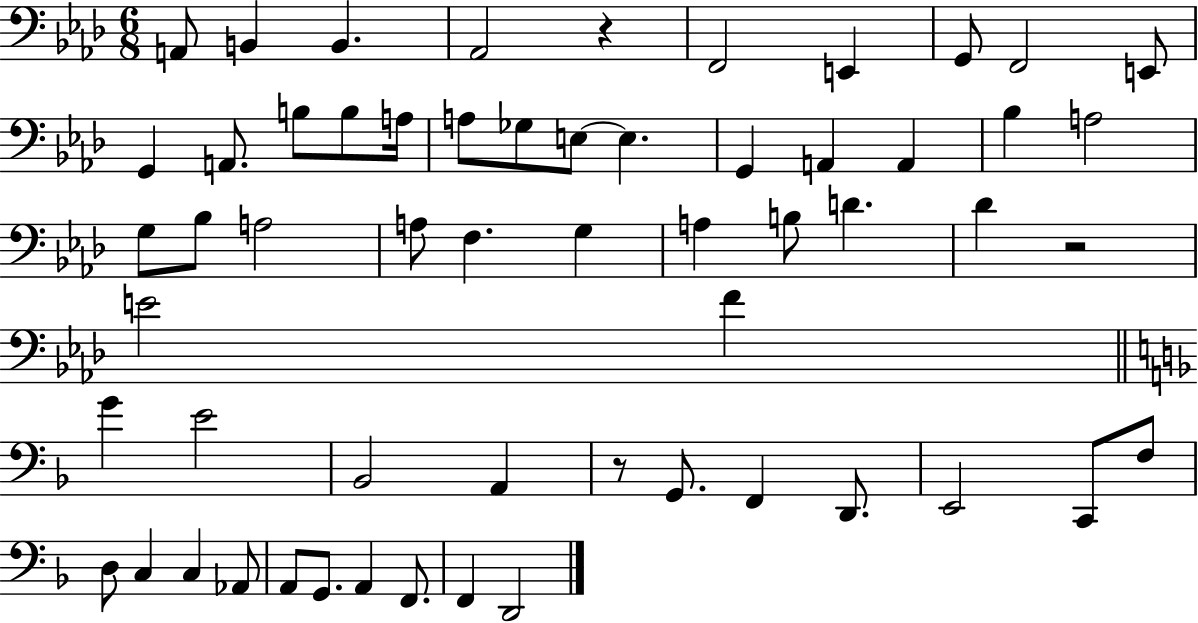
{
  \clef bass
  \numericTimeSignature
  \time 6/8
  \key aes \major
  a,8 b,4 b,4. | aes,2 r4 | f,2 e,4 | g,8 f,2 e,8 | \break g,4 a,8. b8 b8 a16 | a8 ges8 e8~ e4. | g,4 a,4 a,4 | bes4 a2 | \break g8 bes8 a2 | a8 f4. g4 | a4 b8 d'4. | des'4 r2 | \break e'2 f'4 | \bar "||" \break \key f \major g'4 e'2 | bes,2 a,4 | r8 g,8. f,4 d,8. | e,2 c,8 f8 | \break d8 c4 c4 aes,8 | a,8 g,8. a,4 f,8. | f,4 d,2 | \bar "|."
}